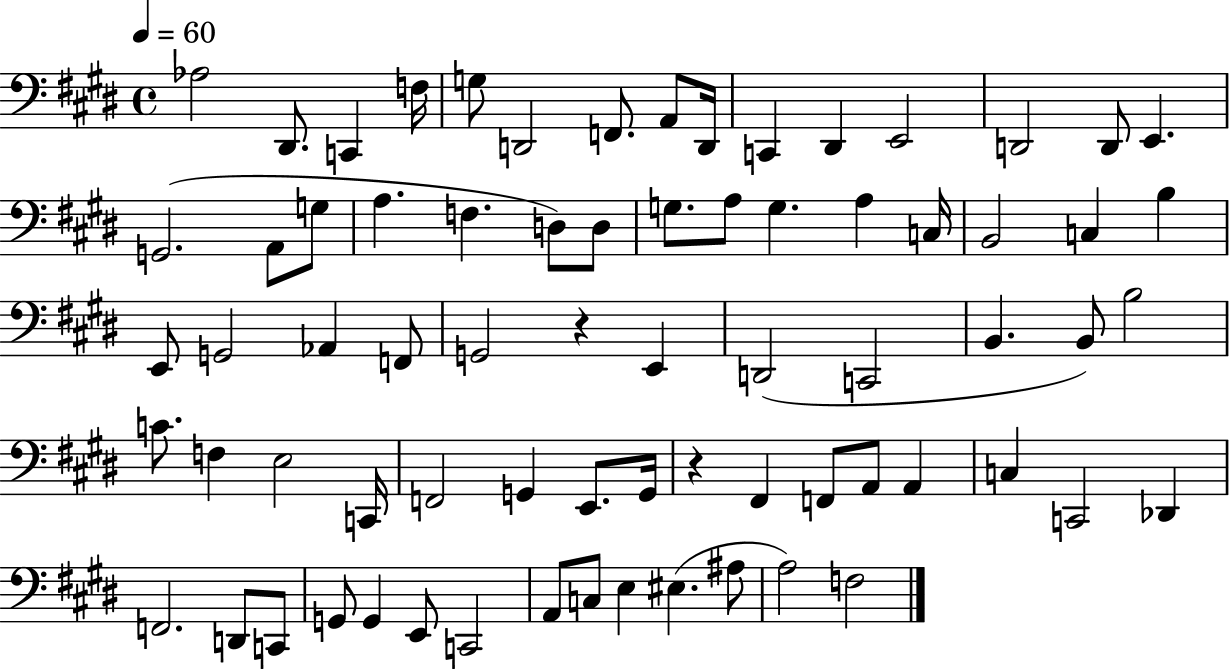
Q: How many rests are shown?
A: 2